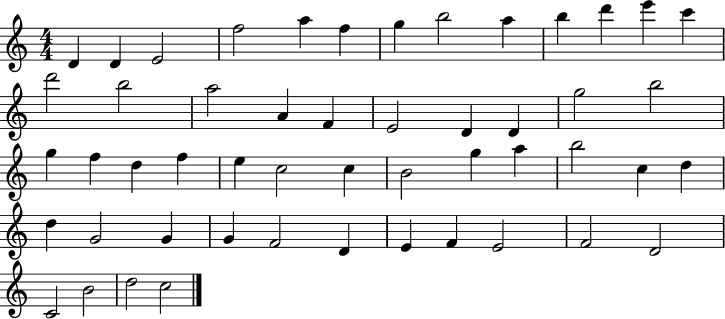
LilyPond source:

{
  \clef treble
  \numericTimeSignature
  \time 4/4
  \key c \major
  d'4 d'4 e'2 | f''2 a''4 f''4 | g''4 b''2 a''4 | b''4 d'''4 e'''4 c'''4 | \break d'''2 b''2 | a''2 a'4 f'4 | e'2 d'4 d'4 | g''2 b''2 | \break g''4 f''4 d''4 f''4 | e''4 c''2 c''4 | b'2 g''4 a''4 | b''2 c''4 d''4 | \break d''4 g'2 g'4 | g'4 f'2 d'4 | e'4 f'4 e'2 | f'2 d'2 | \break c'2 b'2 | d''2 c''2 | \bar "|."
}